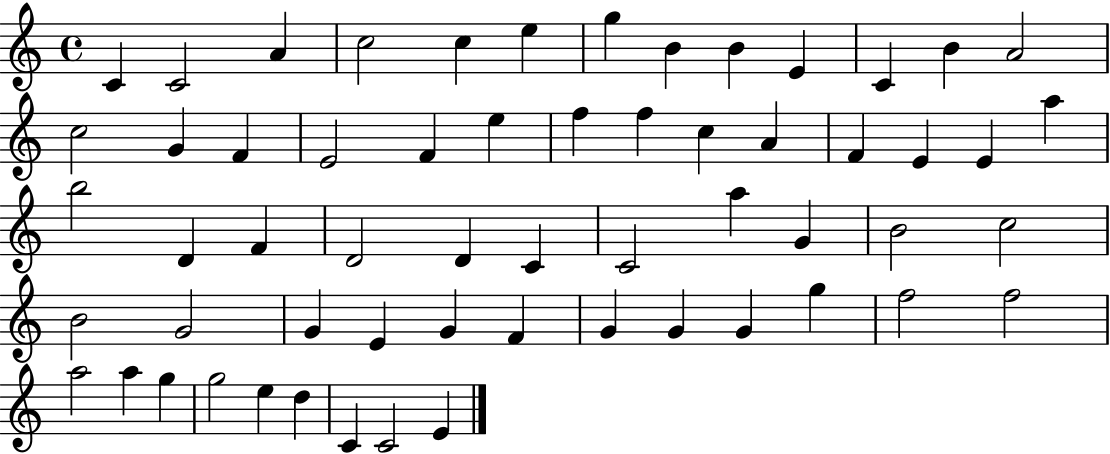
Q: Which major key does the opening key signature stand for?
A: C major